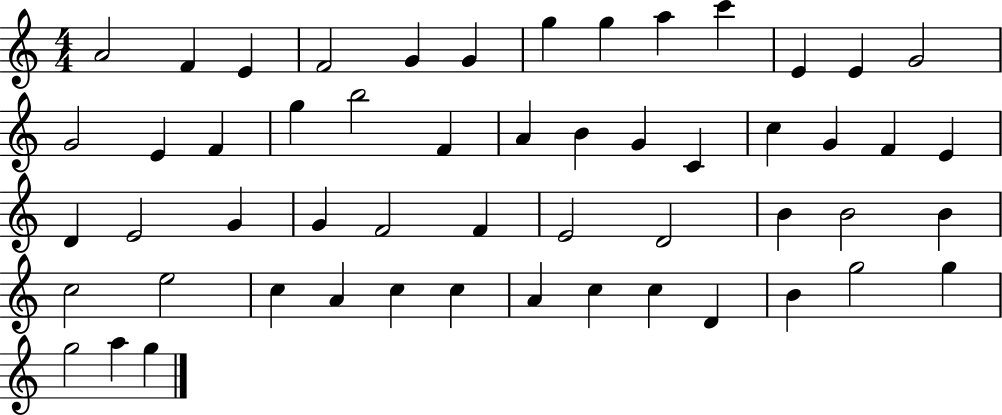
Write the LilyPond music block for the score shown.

{
  \clef treble
  \numericTimeSignature
  \time 4/4
  \key c \major
  a'2 f'4 e'4 | f'2 g'4 g'4 | g''4 g''4 a''4 c'''4 | e'4 e'4 g'2 | \break g'2 e'4 f'4 | g''4 b''2 f'4 | a'4 b'4 g'4 c'4 | c''4 g'4 f'4 e'4 | \break d'4 e'2 g'4 | g'4 f'2 f'4 | e'2 d'2 | b'4 b'2 b'4 | \break c''2 e''2 | c''4 a'4 c''4 c''4 | a'4 c''4 c''4 d'4 | b'4 g''2 g''4 | \break g''2 a''4 g''4 | \bar "|."
}